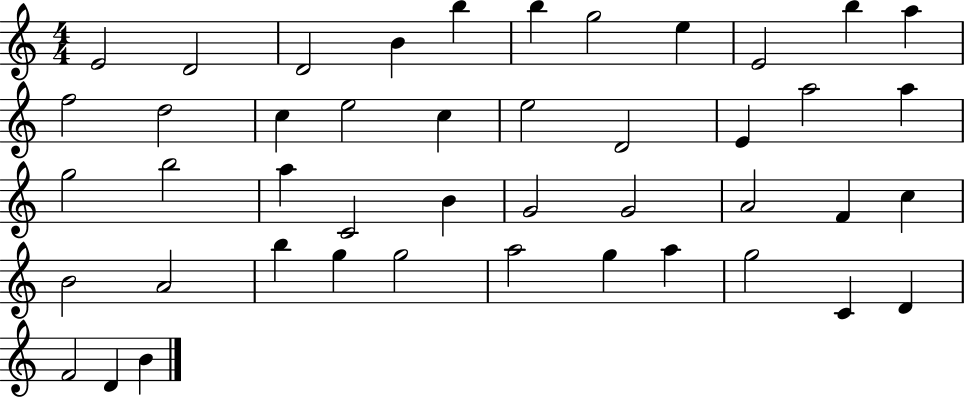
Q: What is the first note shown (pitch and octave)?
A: E4